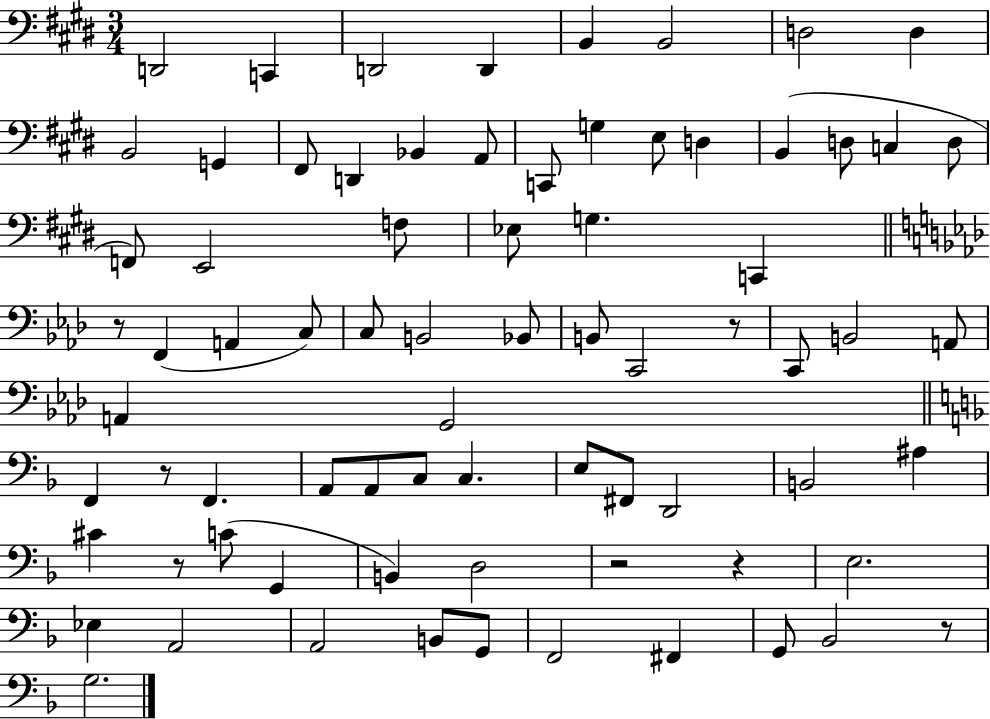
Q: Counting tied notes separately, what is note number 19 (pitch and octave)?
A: B2